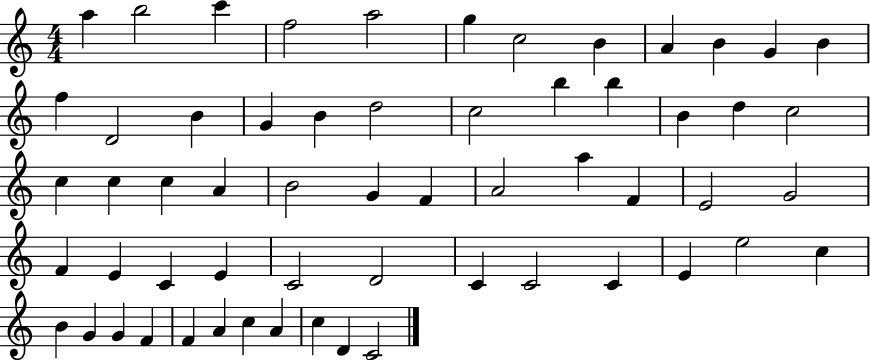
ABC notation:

X:1
T:
M:4/4
L:1/8
K:C
a2 b4 c'2 | f4 a4 | g2 c4 B2 | A2 B2 G2 B2 |
f2 D4 B2 | G2 B2 d4 | c4 b2 b2 | B2 d2 c4 |
c2 c2 c2 A2 | B4 G2 F2 | A4 a2 F2 | E4 G4 |
F2 E2 C2 E2 | C4 D4 | C2 C4 C2 | E2 e4 c2 |
B2 G2 G2 F2 | F2 A2 c2 A2 | c2 D2 C4 |]